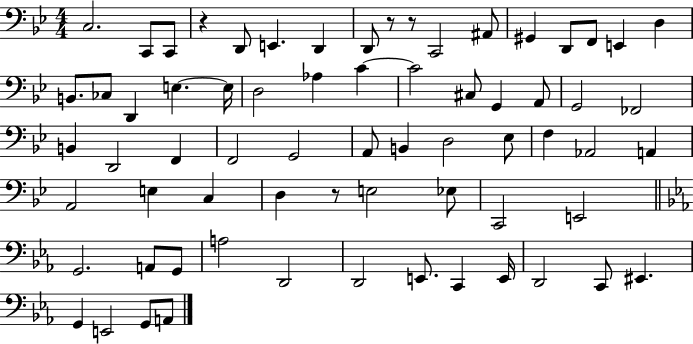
X:1
T:
M:4/4
L:1/8
K:Bb clef=bass
C,6 C,, C,, | z2 D,, =E,,3 D,,2 | D,, z z C,,4 ^A,, | ^G,,2 D,, F,, =E,,2 D,2 |
=B,,3/2 _C, D,,2 =E,3- =E,/2 | D,4 _A,2 C2- | C4 ^C, G,,2 A,, | G,,4 _F,,4 |
=B,,2 D,,4 F,,2 | F,,4 G,,4 | A,, =B,,2 D,4 E, | F,2 _A,,4 =A,,2 |
A,,4 =E,2 C,2 | D,2 z =E,4 _E, | C,,4 =E,,4 ||
K:Eb clef=bass
G,,6 =A,, G,, | =A,4 D,,4 | D,,4 =E,,3/2 C,,2 =E,,/2 | D,,4 C,, ^E,,3 |
G,,2 =E,,4 G,, =A,, |]